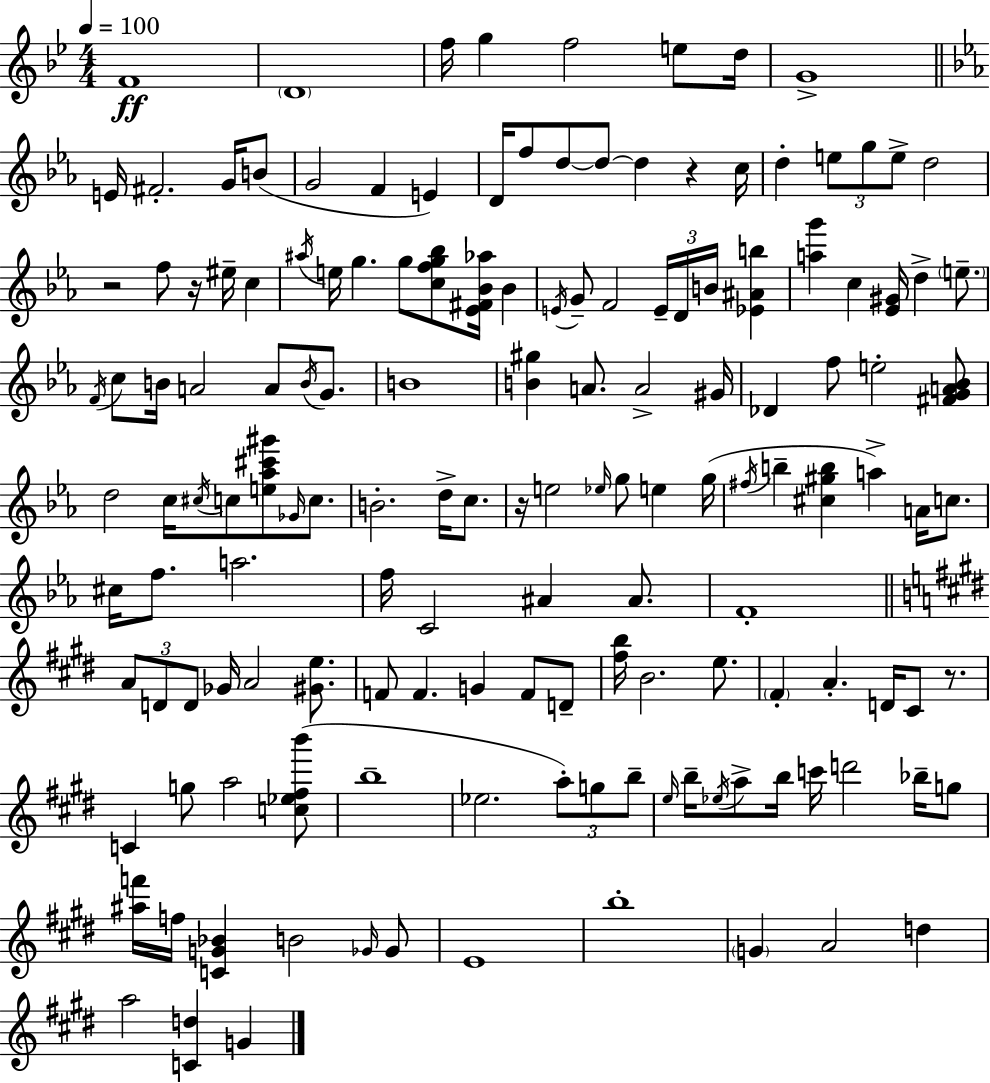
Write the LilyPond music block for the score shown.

{
  \clef treble
  \numericTimeSignature
  \time 4/4
  \key g \minor
  \tempo 4 = 100
  f'1\ff | \parenthesize d'1 | f''16 g''4 f''2 e''8 d''16 | g'1-> | \break \bar "||" \break \key ees \major e'16 fis'2.-. g'16 b'8( | g'2 f'4 e'4) | d'16 f''8 d''8~ d''8~ d''4 r4 c''16 | d''4-. \tuplet 3/2 { e''8 g''8 e''8-> } d''2 | \break r2 f''8 r16 eis''16-- c''4 | \acciaccatura { ais''16 } e''16 g''4. g''8 <c'' f'' g'' bes''>8 <ees' fis' bes' aes''>16 bes'4 | \acciaccatura { e'16 } g'8-- f'2 \tuplet 3/2 { e'16-- d'16 b'16 } <ees' ais' b''>4 | <a'' g'''>4 c''4 <ees' gis'>16 d''4-> \parenthesize e''8.-- | \break \acciaccatura { f'16 } c''8 b'16 a'2 a'8 \acciaccatura { b'16 } g'8. | b'1 | <b' gis''>4 a'8. a'2-> gis'16 | des'4 f''8 e''2-. <fis' g' a' bes'>8 | \break d''2 c''16 \acciaccatura { cis''16 } c''8 <e'' aes'' cis''' gis'''>8 \grace { ges'16 } c''8. | b'2.-. d''16-> c''8. | r16 e''2 \grace { ees''16 } g''8 e''4 g''16( | \acciaccatura { fis''16 } b''4-- <cis'' gis'' b''>4 a''4->) a'16 c''8. | \break cis''16 f''8. a''2. | f''16 c'2 ais'4 ais'8. | f'1-. | \bar "||" \break \key e \major \tuplet 3/2 { a'8 d'8 d'8 } ges'16 a'2 <gis' e''>8. | f'8 f'4. g'4 f'8 d'8-- | <fis'' b''>16 b'2. e''8. | \parenthesize fis'4-. a'4.-. d'16 cis'8 r8. | \break c'4 g''8 a''2 <c'' ees'' fis'' b'''>8( | b''1-- | ees''2. \tuplet 3/2 { a''8-.) g''8 b''8-- } | \grace { e''16 } b''16-- \acciaccatura { ees''16 } a''8-> b''16 c'''16 d'''2 bes''16-- g''8 | \break <ais'' f'''>16 f''16 <c' g' bes'>4 b'2 \grace { ges'16 } ges'8 | e'1 | b''1-. | \parenthesize g'4 a'2 d''4 | \break a''2 <c' d''>4 g'4 | \bar "|."
}